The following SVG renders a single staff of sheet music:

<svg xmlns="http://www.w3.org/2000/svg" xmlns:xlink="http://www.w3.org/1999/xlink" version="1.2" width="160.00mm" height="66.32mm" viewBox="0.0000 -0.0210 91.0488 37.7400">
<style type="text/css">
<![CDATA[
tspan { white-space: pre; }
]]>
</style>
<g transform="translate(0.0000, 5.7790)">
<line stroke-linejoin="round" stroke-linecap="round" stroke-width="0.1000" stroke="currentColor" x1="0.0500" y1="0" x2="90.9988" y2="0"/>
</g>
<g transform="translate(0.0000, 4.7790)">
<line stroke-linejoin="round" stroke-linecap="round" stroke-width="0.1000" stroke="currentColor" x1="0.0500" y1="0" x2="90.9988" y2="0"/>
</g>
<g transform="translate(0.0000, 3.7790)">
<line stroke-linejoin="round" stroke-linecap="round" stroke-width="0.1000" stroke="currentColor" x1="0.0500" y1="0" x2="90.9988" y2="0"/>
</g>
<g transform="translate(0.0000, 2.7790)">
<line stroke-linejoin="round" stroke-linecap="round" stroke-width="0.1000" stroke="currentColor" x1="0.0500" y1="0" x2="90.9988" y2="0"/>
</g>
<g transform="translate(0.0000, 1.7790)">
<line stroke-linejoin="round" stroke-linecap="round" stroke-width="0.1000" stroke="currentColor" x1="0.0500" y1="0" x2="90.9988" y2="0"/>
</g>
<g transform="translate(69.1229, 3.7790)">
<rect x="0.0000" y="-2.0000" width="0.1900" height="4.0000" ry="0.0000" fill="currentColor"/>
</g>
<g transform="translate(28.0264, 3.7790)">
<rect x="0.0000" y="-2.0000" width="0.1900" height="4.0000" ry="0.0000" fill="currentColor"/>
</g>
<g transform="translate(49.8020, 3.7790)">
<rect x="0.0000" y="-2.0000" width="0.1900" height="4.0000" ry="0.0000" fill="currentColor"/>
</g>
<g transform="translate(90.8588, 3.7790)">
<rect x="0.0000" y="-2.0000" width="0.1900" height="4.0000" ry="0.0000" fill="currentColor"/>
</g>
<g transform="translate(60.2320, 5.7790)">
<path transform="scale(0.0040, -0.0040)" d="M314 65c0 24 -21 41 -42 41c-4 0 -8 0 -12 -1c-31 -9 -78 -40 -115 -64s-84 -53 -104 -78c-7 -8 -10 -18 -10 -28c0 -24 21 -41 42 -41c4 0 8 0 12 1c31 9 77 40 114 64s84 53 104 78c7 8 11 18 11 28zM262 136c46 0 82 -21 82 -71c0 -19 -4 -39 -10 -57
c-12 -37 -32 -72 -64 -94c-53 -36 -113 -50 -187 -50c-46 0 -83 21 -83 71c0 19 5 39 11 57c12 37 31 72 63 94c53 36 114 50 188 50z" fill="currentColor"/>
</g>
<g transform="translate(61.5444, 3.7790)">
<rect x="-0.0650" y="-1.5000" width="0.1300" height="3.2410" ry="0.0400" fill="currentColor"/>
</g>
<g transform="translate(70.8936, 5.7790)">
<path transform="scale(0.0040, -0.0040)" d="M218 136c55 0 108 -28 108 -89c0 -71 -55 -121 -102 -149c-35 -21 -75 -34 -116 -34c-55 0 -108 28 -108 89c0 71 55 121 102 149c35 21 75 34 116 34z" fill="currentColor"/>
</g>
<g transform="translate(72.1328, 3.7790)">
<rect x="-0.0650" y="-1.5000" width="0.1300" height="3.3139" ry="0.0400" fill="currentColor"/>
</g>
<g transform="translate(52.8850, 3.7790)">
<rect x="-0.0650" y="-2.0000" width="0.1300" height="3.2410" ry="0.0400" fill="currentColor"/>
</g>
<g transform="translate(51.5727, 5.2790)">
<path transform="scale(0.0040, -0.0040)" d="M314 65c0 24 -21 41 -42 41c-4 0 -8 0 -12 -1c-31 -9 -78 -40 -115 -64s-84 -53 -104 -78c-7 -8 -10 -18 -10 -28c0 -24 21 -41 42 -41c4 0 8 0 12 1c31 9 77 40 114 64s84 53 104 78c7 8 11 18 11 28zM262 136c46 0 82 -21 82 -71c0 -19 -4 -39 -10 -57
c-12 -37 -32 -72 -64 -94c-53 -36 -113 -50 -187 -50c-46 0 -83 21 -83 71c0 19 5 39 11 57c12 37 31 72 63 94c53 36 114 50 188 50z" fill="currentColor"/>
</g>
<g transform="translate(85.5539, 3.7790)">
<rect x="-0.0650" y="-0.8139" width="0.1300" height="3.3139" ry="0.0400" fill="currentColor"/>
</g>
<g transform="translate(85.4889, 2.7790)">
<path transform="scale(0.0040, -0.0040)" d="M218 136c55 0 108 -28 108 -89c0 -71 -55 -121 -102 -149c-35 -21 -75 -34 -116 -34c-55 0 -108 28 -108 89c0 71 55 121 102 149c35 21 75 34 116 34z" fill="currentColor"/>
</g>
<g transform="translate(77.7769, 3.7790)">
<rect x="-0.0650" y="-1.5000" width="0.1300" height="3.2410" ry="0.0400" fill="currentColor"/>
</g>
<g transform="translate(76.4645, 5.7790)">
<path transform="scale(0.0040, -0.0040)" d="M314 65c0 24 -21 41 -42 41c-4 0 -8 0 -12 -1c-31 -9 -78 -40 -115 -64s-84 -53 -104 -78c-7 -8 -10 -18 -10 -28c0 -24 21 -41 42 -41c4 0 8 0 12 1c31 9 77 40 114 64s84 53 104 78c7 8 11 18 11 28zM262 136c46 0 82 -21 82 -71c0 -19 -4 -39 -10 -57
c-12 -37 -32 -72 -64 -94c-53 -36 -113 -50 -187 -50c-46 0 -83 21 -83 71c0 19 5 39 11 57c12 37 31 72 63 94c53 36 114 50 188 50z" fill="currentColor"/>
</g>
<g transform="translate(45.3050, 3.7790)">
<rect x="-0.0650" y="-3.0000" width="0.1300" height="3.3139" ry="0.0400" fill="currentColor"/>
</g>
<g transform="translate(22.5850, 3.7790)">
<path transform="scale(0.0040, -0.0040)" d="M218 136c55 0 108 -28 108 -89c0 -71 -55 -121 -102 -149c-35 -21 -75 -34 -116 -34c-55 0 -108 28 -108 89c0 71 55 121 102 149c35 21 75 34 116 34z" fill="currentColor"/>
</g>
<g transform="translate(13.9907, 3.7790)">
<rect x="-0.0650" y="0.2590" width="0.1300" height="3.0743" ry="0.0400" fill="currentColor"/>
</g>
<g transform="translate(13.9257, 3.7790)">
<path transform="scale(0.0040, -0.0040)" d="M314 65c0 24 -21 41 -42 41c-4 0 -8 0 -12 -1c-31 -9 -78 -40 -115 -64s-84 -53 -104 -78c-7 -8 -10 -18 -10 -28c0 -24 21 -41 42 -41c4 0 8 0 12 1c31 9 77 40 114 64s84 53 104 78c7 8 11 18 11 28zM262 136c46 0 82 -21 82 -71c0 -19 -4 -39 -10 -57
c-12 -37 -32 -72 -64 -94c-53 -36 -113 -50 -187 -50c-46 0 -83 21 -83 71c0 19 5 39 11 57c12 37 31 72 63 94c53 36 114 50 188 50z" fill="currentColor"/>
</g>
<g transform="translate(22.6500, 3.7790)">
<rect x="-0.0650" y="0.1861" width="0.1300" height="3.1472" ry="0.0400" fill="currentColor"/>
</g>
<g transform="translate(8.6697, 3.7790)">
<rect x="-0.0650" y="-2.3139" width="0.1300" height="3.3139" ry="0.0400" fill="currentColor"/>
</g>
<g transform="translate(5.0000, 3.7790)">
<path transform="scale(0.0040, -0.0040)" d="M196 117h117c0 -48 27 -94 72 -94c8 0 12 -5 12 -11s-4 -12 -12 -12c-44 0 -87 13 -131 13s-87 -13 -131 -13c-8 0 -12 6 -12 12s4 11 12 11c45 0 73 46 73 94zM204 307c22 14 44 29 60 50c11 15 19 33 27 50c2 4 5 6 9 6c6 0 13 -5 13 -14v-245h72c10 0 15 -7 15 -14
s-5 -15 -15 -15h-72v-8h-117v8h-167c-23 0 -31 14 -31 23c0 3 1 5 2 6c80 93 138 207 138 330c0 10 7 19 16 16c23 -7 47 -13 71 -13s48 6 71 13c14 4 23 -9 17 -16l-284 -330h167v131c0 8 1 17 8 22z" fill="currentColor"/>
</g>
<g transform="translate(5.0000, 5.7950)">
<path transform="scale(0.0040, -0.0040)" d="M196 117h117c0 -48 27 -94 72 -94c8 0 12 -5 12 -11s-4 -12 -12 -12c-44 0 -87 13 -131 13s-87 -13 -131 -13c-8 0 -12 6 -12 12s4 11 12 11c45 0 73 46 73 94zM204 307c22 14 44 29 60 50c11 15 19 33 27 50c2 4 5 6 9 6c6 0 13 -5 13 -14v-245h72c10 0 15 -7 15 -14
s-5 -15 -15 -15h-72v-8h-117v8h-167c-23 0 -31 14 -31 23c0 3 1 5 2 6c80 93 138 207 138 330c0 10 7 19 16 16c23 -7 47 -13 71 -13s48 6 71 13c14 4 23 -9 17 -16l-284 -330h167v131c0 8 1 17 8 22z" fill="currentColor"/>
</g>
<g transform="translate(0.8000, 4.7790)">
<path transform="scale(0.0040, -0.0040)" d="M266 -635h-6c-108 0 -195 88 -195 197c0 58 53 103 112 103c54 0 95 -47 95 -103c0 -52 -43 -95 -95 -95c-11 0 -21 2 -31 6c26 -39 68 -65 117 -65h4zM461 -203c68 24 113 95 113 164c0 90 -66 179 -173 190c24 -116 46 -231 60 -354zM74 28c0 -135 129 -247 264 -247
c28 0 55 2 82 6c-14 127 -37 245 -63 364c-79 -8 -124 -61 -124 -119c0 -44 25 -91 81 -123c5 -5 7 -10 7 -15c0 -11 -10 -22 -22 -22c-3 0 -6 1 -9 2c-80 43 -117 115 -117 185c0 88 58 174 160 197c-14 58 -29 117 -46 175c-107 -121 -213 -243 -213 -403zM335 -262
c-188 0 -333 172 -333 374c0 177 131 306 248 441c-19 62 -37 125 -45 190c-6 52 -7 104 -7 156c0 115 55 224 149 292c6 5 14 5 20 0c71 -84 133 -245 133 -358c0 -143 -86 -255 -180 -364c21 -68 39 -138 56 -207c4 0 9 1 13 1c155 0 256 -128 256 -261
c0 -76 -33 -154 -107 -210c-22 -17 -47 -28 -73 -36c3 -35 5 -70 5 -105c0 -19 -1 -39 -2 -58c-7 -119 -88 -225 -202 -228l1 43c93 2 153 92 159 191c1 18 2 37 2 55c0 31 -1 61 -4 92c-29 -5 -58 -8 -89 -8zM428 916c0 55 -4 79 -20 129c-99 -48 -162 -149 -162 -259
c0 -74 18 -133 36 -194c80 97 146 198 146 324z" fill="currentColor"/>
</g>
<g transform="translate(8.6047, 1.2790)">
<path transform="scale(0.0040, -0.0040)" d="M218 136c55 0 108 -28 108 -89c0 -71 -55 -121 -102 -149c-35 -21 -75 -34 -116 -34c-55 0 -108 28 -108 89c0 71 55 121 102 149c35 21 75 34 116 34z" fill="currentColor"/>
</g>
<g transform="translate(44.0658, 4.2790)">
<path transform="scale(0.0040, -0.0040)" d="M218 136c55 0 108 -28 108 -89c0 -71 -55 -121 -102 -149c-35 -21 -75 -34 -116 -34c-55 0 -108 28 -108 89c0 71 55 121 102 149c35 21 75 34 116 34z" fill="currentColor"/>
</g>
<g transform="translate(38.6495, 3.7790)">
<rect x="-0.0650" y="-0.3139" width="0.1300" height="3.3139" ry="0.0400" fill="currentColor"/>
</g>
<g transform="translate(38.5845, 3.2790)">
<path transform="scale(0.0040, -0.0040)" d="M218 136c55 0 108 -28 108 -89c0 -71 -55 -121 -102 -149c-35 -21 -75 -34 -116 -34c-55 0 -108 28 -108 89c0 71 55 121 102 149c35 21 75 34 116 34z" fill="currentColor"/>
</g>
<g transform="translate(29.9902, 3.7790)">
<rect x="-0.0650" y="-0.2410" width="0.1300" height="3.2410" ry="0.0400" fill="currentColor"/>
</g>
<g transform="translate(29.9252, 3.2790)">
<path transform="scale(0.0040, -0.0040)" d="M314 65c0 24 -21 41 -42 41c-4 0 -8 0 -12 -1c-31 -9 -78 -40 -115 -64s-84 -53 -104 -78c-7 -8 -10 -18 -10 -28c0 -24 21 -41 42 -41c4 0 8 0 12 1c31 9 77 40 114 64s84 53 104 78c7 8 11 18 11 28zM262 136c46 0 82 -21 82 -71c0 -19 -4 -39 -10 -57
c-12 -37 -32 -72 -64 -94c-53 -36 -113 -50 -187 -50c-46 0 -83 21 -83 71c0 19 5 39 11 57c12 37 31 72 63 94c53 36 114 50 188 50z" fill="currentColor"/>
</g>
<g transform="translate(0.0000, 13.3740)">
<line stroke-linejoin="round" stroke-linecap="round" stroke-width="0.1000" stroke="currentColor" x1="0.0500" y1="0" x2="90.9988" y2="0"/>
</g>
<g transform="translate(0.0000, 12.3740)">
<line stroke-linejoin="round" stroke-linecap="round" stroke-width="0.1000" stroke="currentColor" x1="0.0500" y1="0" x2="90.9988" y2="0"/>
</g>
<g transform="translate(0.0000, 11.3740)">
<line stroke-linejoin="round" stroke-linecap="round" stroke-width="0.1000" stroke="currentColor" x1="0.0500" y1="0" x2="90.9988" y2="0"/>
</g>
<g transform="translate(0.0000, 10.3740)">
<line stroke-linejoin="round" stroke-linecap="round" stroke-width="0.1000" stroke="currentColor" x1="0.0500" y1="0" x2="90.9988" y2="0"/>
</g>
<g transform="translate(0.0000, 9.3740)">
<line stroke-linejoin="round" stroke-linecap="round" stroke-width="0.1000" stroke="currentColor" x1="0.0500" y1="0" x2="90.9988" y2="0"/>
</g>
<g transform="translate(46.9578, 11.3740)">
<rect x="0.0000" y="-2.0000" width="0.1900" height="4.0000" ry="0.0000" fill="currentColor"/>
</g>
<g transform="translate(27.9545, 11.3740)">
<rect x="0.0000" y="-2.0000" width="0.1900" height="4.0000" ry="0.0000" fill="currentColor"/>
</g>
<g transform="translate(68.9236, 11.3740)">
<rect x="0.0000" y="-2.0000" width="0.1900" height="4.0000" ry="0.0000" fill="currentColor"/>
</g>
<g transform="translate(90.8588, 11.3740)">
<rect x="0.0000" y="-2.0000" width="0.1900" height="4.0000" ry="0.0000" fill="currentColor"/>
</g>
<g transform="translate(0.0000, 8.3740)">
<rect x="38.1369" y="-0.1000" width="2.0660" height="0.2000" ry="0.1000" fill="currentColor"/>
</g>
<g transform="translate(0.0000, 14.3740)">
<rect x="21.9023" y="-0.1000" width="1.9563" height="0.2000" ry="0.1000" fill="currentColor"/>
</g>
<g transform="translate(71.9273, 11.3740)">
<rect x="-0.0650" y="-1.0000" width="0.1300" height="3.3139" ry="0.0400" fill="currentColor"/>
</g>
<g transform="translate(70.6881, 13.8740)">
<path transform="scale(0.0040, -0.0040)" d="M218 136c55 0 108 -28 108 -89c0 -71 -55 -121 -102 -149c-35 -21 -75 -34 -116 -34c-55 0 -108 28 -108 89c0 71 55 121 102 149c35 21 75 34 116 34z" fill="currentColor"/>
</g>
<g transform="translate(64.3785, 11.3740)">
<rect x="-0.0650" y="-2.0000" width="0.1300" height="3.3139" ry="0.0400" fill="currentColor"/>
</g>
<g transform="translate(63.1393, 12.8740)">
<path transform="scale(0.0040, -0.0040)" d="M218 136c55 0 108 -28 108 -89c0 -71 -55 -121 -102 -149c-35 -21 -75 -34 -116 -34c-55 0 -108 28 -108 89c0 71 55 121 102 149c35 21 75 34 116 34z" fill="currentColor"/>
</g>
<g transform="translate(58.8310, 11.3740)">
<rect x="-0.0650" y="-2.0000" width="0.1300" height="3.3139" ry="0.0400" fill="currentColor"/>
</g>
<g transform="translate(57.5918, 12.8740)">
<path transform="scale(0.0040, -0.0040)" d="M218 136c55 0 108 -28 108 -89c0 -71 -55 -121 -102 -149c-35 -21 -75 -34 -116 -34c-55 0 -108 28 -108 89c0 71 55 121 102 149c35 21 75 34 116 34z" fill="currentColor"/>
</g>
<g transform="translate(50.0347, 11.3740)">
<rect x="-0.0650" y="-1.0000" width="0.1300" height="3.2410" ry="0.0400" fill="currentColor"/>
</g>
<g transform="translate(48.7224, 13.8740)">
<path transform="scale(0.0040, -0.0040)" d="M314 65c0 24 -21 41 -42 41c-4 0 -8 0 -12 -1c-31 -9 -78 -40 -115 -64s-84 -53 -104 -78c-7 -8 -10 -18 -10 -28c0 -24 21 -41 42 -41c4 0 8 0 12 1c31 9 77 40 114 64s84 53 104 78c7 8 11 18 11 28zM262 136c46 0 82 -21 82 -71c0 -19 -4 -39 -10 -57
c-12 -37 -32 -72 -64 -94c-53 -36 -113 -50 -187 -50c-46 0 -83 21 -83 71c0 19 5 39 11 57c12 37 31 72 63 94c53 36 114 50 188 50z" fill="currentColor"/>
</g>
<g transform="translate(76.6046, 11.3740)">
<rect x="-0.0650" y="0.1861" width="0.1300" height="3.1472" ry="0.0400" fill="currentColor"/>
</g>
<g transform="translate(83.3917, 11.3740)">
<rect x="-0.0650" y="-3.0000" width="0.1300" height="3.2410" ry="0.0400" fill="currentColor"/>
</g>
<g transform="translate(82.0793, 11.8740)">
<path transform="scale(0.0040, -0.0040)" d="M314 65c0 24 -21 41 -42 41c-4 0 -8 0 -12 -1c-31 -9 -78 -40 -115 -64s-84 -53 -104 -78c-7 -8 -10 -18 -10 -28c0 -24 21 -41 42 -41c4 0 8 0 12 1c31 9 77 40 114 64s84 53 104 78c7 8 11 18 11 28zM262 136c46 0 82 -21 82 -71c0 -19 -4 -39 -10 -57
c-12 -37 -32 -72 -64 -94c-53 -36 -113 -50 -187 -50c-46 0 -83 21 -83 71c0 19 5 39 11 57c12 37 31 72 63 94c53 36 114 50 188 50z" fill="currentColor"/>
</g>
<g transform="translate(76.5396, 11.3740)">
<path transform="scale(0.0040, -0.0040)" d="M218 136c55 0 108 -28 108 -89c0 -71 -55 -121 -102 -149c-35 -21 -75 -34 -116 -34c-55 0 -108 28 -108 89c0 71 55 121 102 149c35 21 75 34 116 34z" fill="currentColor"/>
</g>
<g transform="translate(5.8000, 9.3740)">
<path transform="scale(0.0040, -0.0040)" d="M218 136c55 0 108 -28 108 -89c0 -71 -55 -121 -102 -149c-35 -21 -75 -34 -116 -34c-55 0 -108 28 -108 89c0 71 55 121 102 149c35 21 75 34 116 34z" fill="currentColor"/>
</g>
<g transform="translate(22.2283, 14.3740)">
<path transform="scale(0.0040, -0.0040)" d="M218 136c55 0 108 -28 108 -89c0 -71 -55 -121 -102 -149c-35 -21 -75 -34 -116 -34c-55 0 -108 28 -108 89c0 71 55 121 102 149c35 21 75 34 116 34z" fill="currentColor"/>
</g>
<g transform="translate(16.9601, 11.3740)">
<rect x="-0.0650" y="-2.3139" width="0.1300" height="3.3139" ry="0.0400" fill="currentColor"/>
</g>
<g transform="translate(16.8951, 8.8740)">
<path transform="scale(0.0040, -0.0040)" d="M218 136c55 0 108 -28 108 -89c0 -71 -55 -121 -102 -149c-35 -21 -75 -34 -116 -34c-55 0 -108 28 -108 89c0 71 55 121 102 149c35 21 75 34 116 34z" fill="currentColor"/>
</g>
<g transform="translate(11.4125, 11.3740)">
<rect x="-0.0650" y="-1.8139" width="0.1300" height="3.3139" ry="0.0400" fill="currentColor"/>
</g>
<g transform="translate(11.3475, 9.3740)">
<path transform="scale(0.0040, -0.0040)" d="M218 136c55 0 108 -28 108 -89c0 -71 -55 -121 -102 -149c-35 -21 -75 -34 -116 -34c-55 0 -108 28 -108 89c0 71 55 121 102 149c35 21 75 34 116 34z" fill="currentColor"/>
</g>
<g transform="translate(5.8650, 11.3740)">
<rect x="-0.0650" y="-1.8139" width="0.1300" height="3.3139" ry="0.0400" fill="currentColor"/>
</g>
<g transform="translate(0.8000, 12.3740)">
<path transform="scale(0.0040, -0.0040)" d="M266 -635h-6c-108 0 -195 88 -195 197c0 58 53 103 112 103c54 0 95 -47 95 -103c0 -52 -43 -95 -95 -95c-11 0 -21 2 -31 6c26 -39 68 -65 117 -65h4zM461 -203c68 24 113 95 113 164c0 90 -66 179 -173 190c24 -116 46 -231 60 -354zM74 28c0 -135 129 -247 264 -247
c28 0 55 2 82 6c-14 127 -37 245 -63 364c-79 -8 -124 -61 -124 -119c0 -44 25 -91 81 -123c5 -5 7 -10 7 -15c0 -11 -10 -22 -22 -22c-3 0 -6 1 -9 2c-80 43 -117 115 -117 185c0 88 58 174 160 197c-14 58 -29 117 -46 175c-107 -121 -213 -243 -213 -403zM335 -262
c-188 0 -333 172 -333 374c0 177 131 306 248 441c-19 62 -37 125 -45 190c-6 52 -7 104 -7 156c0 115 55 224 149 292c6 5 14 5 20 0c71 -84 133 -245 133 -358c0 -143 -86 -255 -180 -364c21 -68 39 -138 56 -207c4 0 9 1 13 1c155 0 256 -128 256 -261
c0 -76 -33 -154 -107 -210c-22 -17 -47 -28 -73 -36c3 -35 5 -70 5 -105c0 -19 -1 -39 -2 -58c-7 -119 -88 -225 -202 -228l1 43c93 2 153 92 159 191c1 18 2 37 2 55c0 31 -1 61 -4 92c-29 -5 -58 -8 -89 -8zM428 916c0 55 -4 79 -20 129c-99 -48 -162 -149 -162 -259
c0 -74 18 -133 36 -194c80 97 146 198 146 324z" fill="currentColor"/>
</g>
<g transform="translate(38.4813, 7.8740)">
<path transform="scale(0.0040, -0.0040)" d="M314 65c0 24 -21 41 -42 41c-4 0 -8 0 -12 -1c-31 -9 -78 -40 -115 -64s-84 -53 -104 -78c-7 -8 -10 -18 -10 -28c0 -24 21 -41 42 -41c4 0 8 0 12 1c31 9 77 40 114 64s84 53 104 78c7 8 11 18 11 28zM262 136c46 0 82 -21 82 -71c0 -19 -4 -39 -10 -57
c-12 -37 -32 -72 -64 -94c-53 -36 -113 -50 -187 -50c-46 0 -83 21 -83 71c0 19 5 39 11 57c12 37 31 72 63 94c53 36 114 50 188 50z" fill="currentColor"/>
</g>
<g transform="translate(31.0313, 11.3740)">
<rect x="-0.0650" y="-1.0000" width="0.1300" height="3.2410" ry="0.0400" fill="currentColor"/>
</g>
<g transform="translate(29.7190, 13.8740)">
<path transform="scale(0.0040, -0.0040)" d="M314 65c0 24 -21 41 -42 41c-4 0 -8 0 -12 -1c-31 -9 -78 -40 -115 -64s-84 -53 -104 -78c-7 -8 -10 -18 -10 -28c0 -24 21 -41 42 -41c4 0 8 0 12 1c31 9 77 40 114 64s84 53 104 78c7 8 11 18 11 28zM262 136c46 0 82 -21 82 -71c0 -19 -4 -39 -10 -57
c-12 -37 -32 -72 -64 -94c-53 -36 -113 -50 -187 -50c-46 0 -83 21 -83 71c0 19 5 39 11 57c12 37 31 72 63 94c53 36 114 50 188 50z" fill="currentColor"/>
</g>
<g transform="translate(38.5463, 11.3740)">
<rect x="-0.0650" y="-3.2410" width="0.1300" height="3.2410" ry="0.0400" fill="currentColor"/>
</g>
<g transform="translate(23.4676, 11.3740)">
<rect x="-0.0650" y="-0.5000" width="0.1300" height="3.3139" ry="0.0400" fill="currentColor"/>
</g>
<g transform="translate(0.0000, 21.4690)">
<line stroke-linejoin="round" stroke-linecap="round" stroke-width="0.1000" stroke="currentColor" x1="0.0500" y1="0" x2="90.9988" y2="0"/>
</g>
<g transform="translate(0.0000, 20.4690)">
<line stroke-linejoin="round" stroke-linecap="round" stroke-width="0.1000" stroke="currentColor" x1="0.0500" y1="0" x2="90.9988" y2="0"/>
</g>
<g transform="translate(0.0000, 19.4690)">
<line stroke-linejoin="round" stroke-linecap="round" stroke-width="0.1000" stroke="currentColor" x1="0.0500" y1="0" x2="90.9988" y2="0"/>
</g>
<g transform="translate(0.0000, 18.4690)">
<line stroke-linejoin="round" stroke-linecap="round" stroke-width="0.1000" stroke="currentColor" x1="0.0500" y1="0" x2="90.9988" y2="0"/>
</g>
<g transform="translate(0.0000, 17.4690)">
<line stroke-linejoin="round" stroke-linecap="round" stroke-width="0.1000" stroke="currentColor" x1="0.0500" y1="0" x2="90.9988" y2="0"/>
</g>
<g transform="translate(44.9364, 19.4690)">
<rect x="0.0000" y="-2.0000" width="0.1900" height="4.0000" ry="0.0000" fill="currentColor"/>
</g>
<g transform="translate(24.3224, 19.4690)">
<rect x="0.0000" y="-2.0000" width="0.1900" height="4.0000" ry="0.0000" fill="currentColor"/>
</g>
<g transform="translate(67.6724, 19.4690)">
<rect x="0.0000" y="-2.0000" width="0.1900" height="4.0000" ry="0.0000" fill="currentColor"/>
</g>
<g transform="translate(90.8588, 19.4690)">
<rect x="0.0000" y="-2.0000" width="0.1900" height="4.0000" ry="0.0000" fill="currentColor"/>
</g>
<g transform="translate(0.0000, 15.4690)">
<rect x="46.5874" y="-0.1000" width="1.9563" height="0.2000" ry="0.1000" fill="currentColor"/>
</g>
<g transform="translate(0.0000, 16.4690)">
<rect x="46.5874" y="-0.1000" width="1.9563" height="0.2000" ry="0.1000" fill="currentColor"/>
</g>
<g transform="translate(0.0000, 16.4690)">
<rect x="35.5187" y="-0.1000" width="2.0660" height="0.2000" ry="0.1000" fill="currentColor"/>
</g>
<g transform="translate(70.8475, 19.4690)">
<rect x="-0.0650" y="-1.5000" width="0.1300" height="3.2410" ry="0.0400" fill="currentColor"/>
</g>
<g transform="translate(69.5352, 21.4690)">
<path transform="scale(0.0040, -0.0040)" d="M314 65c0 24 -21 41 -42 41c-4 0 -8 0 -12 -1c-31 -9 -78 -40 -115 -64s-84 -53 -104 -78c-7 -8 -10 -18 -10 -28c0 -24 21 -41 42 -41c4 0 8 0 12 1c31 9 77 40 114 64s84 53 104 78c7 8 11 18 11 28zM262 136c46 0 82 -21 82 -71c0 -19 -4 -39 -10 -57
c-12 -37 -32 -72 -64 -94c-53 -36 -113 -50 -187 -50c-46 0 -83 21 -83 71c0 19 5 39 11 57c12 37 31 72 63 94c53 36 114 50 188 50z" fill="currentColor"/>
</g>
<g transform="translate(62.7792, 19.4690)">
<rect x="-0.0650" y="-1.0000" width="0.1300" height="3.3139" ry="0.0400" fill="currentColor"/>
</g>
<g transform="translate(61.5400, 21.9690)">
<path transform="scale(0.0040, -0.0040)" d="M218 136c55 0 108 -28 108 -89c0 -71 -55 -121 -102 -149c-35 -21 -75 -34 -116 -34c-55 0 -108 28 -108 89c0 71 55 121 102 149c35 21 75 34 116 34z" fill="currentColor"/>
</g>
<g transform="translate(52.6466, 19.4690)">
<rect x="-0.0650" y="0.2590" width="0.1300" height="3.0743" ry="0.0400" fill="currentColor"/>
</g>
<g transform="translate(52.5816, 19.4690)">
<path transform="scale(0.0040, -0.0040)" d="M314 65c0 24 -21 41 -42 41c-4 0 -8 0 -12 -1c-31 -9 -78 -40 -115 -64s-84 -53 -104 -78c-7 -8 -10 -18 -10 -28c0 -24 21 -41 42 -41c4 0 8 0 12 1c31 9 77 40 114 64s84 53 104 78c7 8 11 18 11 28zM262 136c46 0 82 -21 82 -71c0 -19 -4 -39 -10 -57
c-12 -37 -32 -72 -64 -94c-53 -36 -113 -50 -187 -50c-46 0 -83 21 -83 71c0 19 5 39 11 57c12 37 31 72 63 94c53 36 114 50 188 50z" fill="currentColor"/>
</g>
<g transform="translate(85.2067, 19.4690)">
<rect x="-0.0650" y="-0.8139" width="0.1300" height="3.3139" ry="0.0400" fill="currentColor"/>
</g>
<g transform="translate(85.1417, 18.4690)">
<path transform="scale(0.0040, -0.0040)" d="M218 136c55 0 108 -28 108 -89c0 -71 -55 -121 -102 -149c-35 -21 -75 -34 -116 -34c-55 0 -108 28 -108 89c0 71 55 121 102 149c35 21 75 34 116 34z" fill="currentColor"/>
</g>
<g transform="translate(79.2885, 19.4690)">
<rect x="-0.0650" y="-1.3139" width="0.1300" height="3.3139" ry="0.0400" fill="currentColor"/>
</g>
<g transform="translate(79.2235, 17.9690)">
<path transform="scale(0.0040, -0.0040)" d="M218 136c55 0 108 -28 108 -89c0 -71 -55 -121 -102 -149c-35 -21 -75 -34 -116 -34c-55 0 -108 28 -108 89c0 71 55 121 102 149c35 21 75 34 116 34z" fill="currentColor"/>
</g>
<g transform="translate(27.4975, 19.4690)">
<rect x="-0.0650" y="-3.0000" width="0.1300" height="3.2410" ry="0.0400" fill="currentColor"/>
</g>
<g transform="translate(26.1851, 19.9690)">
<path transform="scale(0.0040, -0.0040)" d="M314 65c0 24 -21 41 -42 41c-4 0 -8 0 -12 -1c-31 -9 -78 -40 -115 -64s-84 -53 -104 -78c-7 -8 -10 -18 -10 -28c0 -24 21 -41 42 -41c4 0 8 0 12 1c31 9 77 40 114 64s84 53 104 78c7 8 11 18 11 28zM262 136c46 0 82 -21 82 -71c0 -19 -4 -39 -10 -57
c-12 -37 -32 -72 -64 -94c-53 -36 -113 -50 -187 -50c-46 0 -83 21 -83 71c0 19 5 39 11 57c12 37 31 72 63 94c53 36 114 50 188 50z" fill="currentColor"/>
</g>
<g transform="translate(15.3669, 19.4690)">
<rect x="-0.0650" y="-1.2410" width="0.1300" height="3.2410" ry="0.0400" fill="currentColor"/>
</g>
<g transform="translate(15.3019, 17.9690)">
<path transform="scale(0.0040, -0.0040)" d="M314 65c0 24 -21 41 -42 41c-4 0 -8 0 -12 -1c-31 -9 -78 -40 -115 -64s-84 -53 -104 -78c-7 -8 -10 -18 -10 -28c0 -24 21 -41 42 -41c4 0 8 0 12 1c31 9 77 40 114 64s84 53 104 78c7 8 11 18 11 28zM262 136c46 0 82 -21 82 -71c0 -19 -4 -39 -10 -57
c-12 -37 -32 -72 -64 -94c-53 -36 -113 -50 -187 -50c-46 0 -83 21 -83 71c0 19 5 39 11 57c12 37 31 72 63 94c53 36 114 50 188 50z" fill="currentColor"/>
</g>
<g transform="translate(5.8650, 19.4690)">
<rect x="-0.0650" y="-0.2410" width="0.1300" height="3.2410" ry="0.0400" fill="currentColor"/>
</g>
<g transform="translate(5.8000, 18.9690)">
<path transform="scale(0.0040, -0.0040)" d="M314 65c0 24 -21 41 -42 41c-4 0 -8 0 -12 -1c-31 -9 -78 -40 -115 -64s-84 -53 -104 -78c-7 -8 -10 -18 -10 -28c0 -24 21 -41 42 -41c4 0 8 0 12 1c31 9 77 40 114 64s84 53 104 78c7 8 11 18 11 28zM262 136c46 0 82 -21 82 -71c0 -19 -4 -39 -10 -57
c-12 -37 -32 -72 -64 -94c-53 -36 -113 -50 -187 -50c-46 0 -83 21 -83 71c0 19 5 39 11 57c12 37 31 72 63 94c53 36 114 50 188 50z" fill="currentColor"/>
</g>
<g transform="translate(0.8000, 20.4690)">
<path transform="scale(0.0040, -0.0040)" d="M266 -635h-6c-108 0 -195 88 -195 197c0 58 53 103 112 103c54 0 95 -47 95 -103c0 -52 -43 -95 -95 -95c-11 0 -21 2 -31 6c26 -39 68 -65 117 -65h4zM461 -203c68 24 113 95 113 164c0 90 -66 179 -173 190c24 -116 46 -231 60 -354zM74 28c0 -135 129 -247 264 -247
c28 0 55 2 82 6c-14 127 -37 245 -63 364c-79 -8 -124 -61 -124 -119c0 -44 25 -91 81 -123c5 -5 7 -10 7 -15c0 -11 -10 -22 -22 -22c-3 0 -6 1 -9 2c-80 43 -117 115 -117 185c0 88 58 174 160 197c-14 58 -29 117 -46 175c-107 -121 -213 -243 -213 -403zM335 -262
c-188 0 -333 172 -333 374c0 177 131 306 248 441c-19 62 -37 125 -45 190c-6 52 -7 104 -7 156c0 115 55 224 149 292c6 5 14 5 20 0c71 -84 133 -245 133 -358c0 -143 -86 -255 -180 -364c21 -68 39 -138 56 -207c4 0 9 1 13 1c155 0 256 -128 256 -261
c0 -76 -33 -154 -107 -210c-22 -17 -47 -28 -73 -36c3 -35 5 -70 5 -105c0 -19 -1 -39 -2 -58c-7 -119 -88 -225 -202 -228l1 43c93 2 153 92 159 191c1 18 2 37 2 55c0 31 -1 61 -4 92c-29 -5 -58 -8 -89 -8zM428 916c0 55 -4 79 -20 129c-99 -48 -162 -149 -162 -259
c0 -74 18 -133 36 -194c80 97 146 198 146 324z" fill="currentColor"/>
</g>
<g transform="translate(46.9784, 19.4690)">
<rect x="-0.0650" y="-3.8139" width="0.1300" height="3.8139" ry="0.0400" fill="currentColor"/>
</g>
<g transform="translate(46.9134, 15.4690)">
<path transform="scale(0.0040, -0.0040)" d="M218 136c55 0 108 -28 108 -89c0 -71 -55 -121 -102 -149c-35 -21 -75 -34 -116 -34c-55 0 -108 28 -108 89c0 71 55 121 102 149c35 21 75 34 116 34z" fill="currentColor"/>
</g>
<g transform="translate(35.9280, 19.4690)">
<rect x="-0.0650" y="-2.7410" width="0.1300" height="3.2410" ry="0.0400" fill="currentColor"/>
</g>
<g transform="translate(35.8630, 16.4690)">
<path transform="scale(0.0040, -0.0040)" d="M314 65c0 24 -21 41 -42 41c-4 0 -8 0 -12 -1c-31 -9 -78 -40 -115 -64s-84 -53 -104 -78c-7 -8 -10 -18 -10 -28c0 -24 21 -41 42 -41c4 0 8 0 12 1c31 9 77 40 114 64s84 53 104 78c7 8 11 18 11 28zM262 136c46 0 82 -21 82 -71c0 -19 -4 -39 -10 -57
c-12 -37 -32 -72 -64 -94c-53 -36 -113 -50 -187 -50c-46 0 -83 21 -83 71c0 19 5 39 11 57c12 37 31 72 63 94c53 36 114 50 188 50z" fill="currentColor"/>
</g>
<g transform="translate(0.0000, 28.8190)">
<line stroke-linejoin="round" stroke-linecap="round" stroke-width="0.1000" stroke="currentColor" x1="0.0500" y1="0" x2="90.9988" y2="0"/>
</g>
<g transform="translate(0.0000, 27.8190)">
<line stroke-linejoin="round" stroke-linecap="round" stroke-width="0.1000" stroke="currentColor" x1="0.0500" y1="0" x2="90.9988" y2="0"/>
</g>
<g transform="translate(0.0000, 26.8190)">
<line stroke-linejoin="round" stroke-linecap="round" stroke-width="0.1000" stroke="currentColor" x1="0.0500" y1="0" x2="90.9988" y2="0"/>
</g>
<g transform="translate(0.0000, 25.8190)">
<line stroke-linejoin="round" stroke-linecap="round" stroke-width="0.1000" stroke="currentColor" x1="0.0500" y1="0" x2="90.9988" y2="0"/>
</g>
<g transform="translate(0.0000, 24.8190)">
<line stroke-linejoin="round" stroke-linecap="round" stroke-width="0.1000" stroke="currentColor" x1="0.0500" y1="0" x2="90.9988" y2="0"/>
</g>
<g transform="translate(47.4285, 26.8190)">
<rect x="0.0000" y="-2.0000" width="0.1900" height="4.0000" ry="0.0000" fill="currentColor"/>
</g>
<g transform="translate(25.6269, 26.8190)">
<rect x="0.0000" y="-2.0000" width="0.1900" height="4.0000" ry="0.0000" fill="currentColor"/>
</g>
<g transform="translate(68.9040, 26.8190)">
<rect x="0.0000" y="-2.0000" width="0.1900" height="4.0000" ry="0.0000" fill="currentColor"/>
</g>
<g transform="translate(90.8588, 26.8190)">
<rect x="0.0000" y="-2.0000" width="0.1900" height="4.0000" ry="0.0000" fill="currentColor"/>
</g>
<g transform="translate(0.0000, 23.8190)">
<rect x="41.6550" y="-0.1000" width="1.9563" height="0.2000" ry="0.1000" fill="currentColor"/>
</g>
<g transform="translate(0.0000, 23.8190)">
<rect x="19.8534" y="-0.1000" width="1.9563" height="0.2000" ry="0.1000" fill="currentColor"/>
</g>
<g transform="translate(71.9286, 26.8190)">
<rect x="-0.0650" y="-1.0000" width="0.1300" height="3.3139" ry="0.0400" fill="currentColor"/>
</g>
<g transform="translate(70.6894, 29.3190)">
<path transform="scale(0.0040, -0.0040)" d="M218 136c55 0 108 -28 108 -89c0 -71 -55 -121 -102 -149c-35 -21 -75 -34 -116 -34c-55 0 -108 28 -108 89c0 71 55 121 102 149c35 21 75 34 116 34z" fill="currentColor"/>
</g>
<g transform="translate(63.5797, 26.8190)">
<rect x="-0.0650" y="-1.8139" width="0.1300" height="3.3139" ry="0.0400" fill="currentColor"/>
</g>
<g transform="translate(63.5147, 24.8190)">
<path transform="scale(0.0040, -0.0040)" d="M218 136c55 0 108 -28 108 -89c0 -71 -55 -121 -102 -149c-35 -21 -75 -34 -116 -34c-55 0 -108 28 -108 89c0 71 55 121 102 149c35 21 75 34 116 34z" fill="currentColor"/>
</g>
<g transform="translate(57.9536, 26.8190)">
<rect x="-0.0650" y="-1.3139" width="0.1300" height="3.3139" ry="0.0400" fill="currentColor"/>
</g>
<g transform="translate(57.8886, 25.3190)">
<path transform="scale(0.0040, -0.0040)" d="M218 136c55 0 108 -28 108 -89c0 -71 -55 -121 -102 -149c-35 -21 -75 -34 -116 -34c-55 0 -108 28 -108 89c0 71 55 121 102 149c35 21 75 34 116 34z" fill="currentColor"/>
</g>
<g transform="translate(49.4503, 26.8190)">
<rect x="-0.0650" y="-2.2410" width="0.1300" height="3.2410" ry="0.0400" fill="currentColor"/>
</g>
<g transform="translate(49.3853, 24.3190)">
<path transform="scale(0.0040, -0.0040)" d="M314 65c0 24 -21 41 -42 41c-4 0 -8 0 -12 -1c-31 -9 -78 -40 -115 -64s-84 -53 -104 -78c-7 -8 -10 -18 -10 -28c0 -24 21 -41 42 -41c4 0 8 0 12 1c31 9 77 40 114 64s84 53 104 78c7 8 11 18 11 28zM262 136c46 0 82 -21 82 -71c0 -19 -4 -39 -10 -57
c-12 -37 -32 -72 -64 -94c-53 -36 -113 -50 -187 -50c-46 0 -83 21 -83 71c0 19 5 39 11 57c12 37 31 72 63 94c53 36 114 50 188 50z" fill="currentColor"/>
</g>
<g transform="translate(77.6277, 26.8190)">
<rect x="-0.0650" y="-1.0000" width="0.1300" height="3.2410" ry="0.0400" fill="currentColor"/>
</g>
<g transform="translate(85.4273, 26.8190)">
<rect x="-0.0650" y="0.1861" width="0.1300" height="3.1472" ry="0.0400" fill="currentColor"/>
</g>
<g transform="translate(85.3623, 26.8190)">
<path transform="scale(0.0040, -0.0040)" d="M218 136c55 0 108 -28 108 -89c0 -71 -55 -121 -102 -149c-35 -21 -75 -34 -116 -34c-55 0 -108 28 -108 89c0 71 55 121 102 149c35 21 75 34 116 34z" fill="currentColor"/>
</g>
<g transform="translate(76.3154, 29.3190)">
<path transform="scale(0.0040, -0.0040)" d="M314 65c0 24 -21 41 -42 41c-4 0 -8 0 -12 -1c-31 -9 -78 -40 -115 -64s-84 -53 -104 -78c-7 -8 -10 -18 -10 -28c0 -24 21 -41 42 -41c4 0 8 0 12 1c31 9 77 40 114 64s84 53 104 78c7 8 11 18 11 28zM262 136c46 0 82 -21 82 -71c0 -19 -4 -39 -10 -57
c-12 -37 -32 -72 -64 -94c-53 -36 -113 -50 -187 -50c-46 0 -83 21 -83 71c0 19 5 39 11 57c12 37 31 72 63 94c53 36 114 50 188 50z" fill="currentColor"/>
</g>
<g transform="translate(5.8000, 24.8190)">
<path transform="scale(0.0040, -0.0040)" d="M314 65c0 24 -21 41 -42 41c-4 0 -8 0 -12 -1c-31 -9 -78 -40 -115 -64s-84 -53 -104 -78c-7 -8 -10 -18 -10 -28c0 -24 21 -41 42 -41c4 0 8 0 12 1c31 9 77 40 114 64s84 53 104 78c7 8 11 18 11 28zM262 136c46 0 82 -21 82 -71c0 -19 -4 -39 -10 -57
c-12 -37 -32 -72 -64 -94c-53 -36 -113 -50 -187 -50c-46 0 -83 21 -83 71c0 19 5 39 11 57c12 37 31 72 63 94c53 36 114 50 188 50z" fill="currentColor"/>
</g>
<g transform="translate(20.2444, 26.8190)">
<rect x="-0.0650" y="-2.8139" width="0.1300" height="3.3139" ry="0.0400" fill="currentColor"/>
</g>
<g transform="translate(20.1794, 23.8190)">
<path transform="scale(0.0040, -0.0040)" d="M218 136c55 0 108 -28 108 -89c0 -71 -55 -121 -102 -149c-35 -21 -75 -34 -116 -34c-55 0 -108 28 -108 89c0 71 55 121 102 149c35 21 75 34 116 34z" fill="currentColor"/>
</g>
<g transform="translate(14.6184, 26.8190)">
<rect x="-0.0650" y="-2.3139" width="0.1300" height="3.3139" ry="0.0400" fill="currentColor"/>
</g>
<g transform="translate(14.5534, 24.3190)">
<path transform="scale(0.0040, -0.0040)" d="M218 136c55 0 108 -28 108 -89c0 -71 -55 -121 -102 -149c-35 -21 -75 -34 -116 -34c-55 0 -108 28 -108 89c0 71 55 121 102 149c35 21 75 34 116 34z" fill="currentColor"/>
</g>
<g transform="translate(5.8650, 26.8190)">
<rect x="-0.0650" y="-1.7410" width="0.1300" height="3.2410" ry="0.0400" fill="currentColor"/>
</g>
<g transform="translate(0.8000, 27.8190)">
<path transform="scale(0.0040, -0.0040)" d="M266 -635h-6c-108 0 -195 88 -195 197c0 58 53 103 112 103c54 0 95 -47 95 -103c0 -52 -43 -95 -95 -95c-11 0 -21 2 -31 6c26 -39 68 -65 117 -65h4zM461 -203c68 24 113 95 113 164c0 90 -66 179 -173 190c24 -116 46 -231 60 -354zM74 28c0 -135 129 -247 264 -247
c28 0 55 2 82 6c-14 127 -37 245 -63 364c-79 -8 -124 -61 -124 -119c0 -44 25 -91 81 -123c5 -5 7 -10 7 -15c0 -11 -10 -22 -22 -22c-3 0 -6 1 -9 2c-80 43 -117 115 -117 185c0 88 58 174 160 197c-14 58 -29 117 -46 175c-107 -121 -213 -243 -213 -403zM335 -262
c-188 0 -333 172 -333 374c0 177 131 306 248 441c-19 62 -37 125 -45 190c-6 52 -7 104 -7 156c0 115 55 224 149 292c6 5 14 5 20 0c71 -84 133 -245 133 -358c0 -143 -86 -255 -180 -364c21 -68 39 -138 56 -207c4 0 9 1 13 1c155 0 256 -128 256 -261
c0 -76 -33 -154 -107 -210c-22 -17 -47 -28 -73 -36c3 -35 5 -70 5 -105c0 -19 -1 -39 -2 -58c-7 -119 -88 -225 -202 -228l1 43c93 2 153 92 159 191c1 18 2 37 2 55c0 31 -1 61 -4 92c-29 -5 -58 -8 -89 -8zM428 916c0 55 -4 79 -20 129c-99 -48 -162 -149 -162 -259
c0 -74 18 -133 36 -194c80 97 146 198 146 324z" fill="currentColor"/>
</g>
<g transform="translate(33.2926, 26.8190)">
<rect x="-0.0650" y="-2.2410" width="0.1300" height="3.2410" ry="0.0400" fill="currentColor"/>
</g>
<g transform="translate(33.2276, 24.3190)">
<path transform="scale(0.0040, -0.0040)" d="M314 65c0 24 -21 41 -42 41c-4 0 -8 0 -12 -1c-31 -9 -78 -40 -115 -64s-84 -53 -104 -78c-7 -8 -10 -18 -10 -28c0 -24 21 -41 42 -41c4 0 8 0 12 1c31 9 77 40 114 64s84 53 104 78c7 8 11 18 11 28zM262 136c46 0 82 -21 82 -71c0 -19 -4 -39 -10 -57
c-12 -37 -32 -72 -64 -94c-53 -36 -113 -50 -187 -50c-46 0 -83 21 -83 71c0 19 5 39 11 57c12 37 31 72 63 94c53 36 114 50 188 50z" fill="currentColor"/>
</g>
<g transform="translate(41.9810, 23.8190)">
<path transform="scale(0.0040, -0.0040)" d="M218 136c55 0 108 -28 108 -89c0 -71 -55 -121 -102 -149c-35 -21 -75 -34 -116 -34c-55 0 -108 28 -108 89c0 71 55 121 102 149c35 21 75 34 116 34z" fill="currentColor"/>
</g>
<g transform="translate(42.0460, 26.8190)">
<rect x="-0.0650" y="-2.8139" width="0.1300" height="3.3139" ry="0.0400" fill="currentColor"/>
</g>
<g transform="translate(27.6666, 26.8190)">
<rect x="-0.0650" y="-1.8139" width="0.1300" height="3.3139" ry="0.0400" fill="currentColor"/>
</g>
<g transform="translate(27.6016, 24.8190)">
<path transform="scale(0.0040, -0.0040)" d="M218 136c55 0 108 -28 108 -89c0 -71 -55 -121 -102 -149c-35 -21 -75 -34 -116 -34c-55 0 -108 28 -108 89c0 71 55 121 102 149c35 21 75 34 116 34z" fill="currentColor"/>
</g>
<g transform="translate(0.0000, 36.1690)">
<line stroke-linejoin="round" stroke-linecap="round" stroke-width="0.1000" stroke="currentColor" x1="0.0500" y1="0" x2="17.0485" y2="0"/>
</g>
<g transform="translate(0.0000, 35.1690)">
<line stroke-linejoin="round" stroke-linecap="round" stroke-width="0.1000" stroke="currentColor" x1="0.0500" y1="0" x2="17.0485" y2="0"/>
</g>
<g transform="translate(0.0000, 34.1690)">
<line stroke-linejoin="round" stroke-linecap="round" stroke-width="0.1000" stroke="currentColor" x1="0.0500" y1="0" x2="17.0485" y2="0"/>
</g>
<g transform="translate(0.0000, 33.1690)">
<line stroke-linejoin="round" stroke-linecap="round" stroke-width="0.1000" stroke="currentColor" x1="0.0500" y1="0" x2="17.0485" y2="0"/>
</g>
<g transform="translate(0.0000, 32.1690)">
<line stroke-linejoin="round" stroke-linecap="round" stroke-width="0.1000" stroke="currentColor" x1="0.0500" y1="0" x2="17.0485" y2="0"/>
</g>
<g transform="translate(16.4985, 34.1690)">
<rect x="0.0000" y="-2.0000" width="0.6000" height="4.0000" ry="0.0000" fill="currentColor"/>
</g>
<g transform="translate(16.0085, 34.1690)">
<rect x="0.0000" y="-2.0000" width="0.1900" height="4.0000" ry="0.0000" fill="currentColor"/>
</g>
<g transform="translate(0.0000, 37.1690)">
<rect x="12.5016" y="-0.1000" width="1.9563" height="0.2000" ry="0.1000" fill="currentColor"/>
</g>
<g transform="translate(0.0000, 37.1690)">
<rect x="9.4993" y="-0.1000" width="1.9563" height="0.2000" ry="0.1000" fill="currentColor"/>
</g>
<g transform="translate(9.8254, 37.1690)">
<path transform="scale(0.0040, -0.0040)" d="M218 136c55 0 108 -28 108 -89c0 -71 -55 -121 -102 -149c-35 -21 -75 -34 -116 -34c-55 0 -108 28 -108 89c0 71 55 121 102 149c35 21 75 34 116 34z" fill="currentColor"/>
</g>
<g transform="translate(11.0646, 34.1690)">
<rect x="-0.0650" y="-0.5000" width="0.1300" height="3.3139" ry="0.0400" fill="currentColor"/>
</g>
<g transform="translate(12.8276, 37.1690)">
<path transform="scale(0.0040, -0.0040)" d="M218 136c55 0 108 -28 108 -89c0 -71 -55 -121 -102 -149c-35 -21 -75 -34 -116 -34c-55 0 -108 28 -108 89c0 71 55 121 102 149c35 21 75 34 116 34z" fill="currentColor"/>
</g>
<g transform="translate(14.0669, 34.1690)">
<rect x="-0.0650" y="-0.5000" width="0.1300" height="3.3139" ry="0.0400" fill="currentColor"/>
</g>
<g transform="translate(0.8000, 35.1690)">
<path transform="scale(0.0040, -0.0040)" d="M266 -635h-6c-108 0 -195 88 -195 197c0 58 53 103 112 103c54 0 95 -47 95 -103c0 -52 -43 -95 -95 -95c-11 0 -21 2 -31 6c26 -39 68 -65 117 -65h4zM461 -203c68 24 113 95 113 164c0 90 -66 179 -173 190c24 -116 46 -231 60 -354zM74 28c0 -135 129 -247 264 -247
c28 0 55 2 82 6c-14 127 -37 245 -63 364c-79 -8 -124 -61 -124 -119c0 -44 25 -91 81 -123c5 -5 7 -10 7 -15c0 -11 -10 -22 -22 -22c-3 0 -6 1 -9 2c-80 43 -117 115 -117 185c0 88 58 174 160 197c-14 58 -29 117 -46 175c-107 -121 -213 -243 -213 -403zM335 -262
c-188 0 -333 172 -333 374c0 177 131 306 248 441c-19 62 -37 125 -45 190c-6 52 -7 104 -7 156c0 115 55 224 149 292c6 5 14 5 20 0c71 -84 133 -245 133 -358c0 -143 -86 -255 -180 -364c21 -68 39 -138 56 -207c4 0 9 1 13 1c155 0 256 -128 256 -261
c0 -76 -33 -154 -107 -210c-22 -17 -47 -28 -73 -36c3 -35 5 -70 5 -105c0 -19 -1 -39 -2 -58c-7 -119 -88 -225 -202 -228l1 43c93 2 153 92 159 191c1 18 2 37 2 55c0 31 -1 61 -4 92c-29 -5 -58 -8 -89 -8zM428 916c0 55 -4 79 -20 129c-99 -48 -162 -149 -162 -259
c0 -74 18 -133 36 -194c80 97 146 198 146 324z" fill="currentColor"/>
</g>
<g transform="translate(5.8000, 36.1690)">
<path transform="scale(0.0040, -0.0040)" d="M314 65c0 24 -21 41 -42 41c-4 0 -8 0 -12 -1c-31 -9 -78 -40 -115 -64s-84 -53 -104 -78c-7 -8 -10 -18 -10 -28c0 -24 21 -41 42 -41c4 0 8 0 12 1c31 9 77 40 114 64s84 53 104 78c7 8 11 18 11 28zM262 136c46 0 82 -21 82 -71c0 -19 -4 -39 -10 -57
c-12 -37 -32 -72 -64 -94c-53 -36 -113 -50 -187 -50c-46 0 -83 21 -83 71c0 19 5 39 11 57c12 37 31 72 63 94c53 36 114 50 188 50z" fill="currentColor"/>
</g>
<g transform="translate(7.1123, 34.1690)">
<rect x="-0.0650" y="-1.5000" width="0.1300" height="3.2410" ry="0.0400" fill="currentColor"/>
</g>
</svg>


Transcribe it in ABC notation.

X:1
T:
M:4/4
L:1/8
K:C
g2 B4 B2 | c4 c2 A2 | F4 E4 | E2 E4 d2 |
f2 f2 g2 C2 | D4 b4 | D4 F2 F2 | D2 B2 A4 |
c4 e4 | A4 a4 | c'2 B4 D2 | E4 e2 d2 |
f4 g2 a2 | f2 g4 a2 | g4 e2 f2 | D2 D4 B2 |
E4 C2 C2 |]